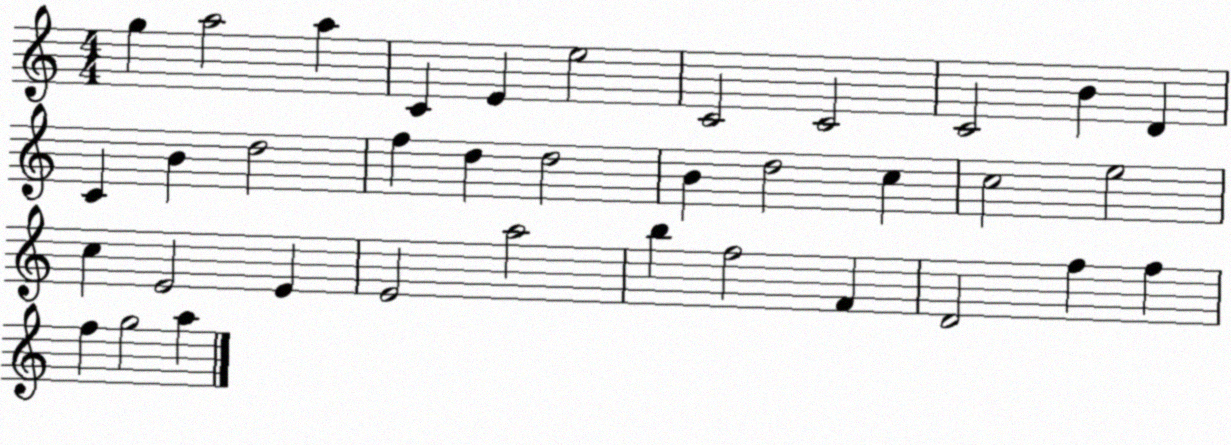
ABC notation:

X:1
T:
M:4/4
L:1/8
K:C
g2 a4 a2 | C2 E2 e4 | C4 C4 | C4 B2 D2 |
C2 B2 d4 | f2 d2 d4 | B2 d4 c2 | c4 e4 |
c2 E4 E2 | E4 a4 | b2 f4 F2 | D4 f2 f2 |
f2 g4 a2 |]